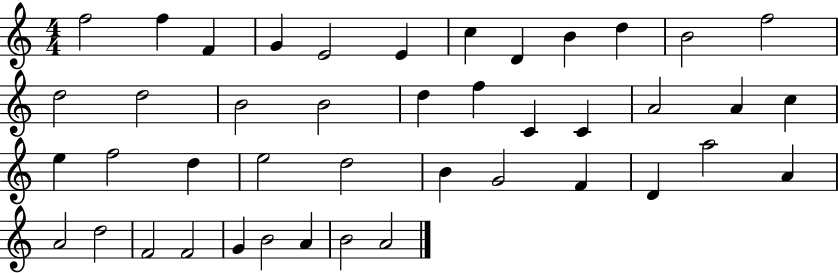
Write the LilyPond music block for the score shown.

{
  \clef treble
  \numericTimeSignature
  \time 4/4
  \key c \major
  f''2 f''4 f'4 | g'4 e'2 e'4 | c''4 d'4 b'4 d''4 | b'2 f''2 | \break d''2 d''2 | b'2 b'2 | d''4 f''4 c'4 c'4 | a'2 a'4 c''4 | \break e''4 f''2 d''4 | e''2 d''2 | b'4 g'2 f'4 | d'4 a''2 a'4 | \break a'2 d''2 | f'2 f'2 | g'4 b'2 a'4 | b'2 a'2 | \break \bar "|."
}